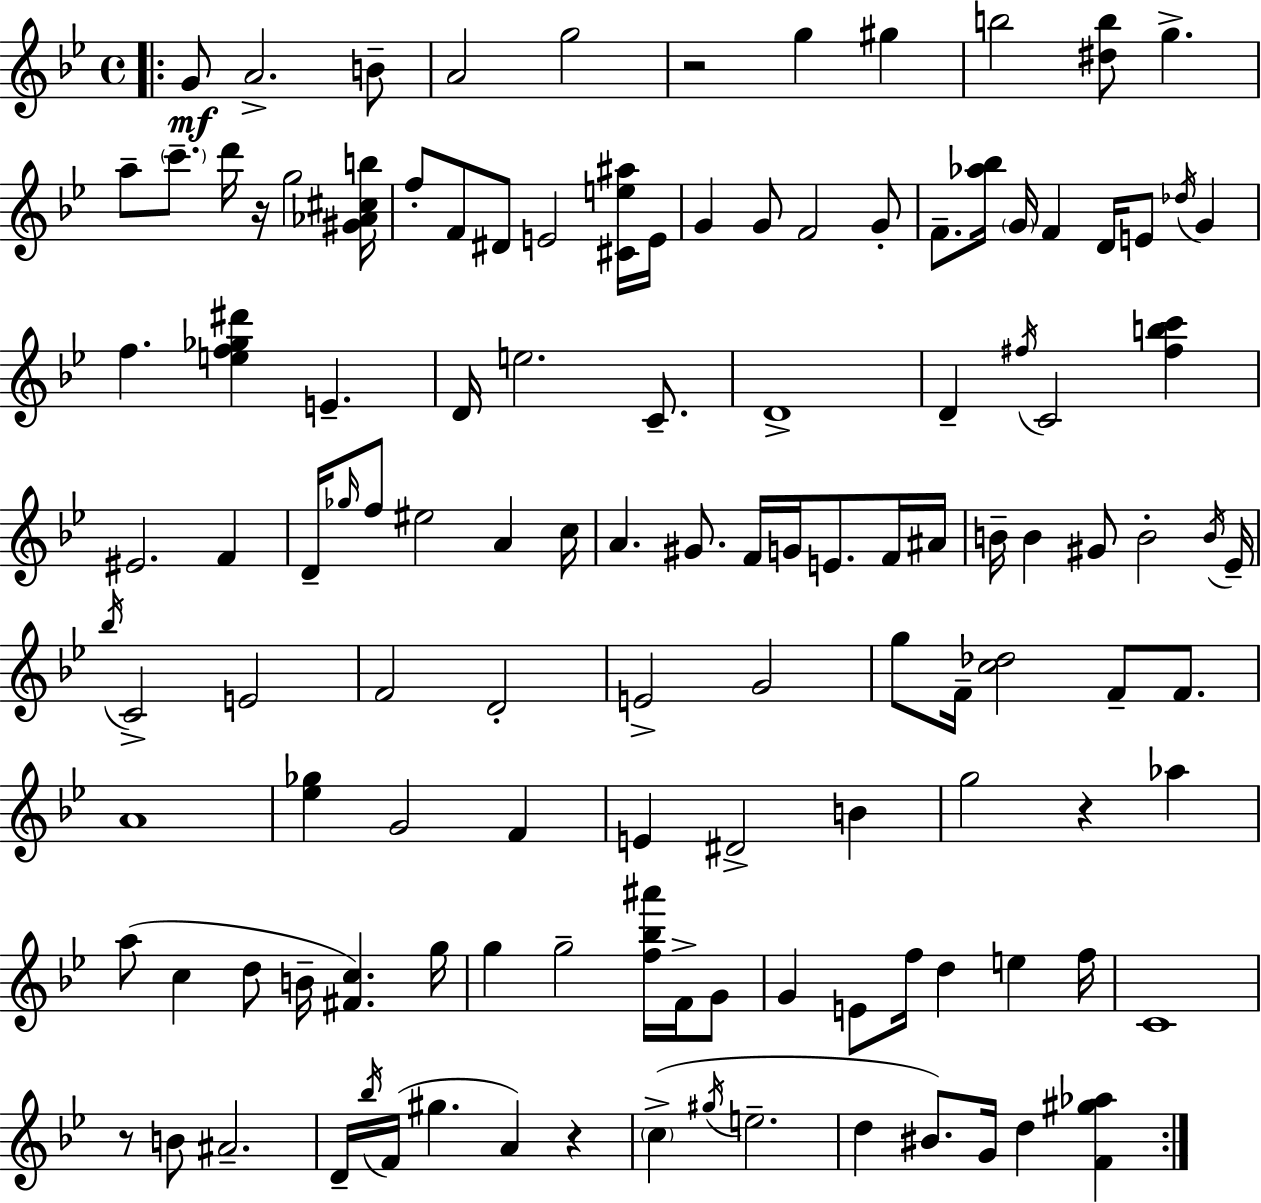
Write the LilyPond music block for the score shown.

{
  \clef treble
  \time 4/4
  \defaultTimeSignature
  \key g \minor
  \repeat volta 2 { \bar ".|:" g'8\mf a'2.-> b'8-- | a'2 g''2 | r2 g''4 gis''4 | b''2 <dis'' b''>8 g''4.-> | \break a''8-- \parenthesize c'''8.-- d'''16 r16 g''2 <gis' aes' cis'' b''>16 | f''8-. f'8 dis'8 e'2 <cis' e'' ais''>16 e'16 | g'4 g'8 f'2 g'8-. | f'8.-- <aes'' bes''>16 \parenthesize g'16 f'4 d'16 e'8 \acciaccatura { des''16 } g'4 | \break f''4. <e'' f'' ges'' dis'''>4 e'4.-- | d'16 e''2. c'8.-- | d'1-> | d'4-- \acciaccatura { fis''16 } c'2 <fis'' b'' c'''>4 | \break eis'2. f'4 | d'16-- \grace { ges''16 } f''8 eis''2 a'4 c''16 | a'4. gis'8. f'16 g'16 e'8. f'16 ais'16 | b'16-- b'4 gis'8 b'2-. \acciaccatura { b'16 } ees'16-- | \break \acciaccatura { bes''16 } c'2-> e'2 | f'2 d'2-. | e'2-> g'2 | g''8 f'16-- <c'' des''>2 f'8-- f'8. | \break a'1 | <ees'' ges''>4 g'2 f'4 | e'4 dis'2-> b'4 | g''2 r4 aes''4 | \break a''8( c''4 d''8 b'16-- <fis' c''>4.) g''16 | g''4 g''2-- <f'' bes'' ais'''>16 f'16-> g'8 | g'4 e'8 f''16 d''4 e''4 f''16 | c'1 | \break r8 b'8 ais'2.-- | d'16-- \acciaccatura { bes''16 } f'16( gis''4. a'4) r4 | \parenthesize c''4->( \acciaccatura { gis''16 } e''2.-- | d''4 bis'8.) g'16 d''4 <f' gis'' aes''>4 | \break }
}